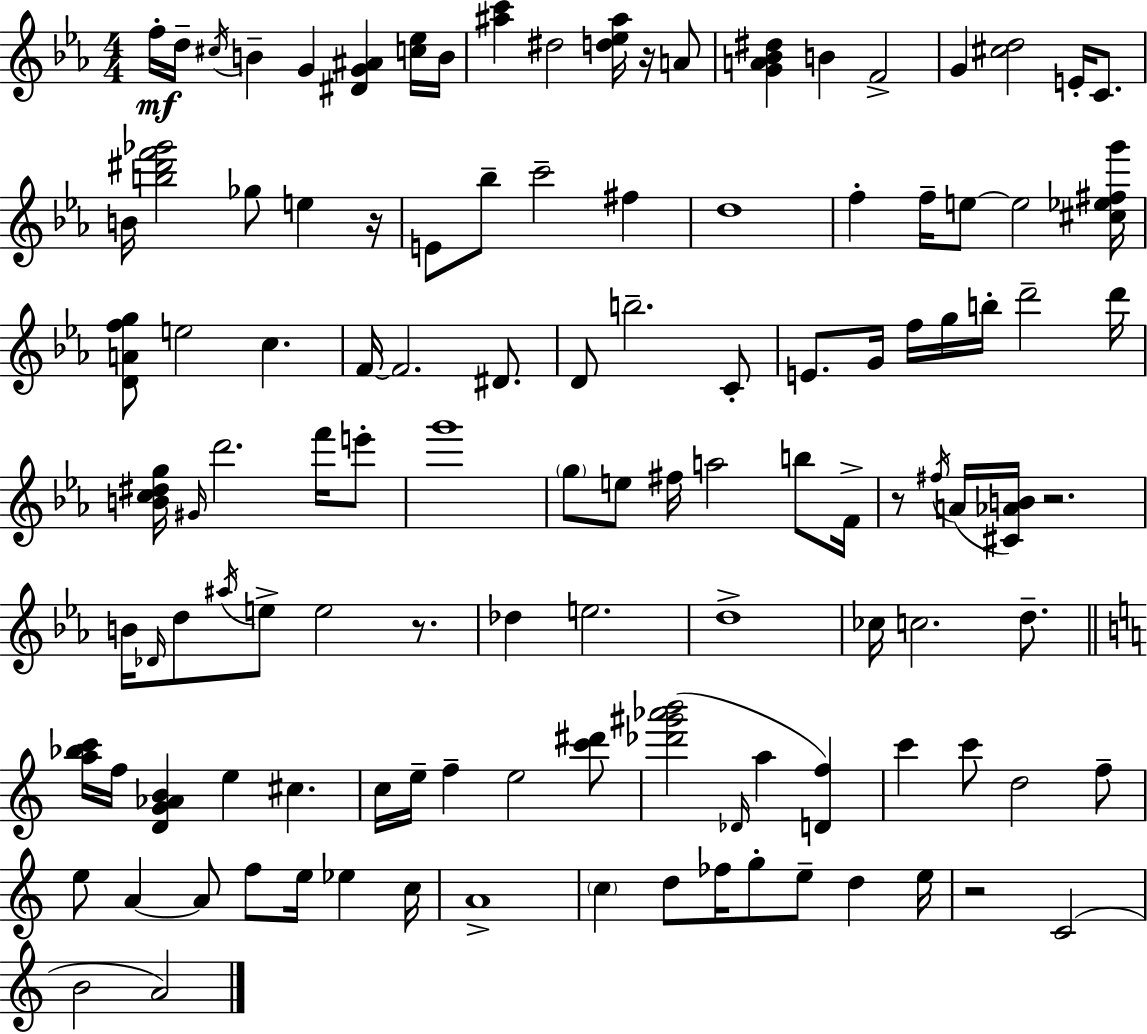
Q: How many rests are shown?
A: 6